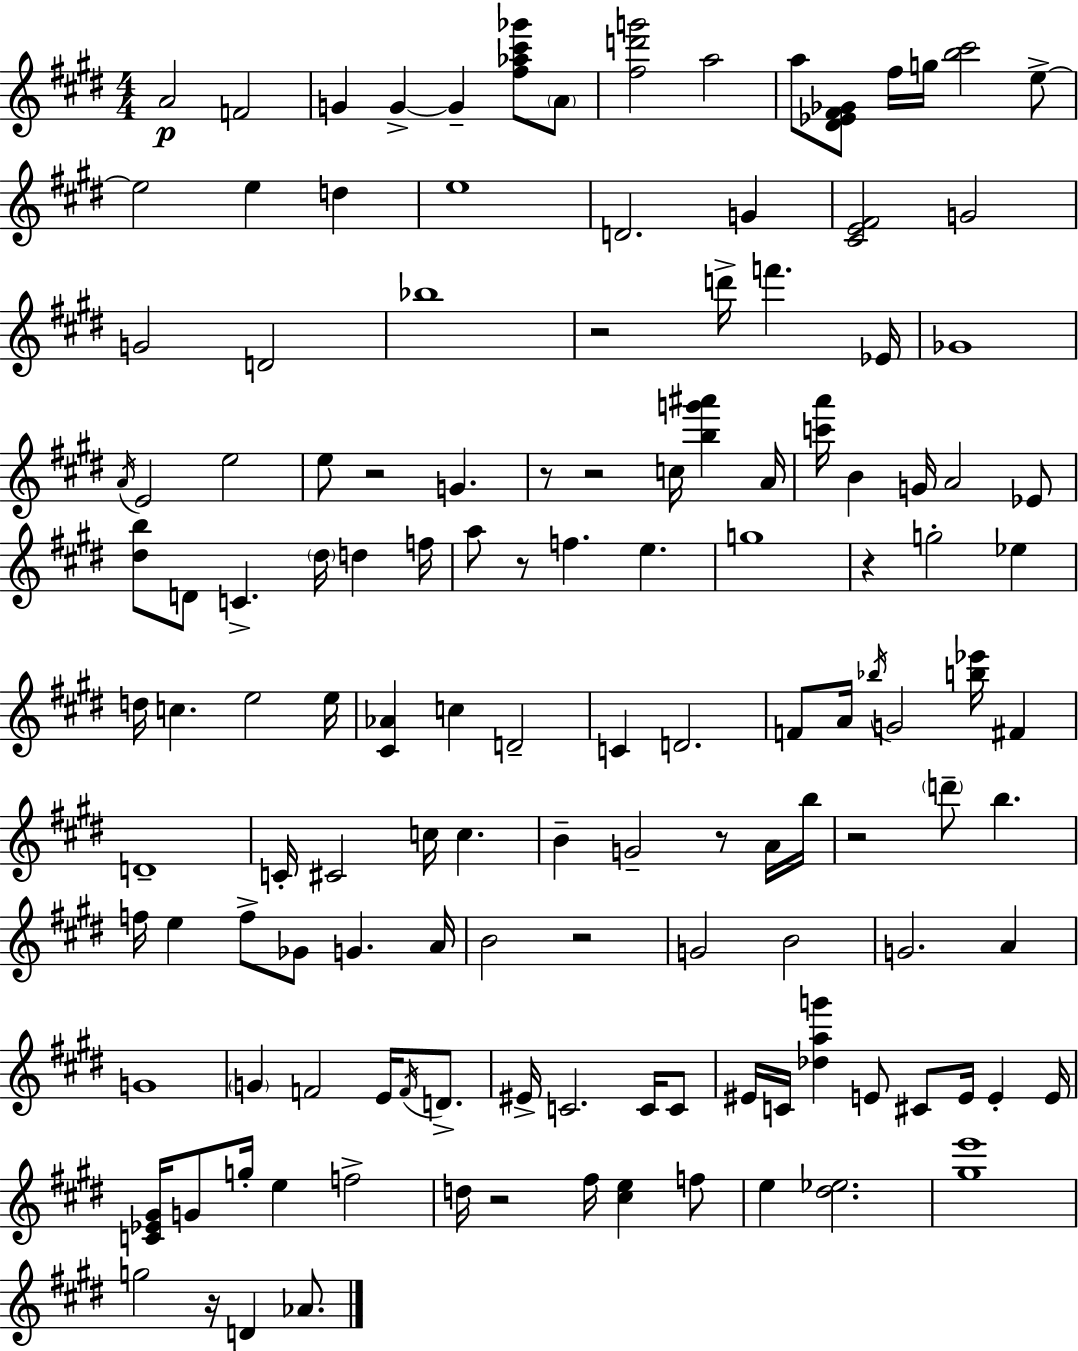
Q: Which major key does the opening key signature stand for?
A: E major